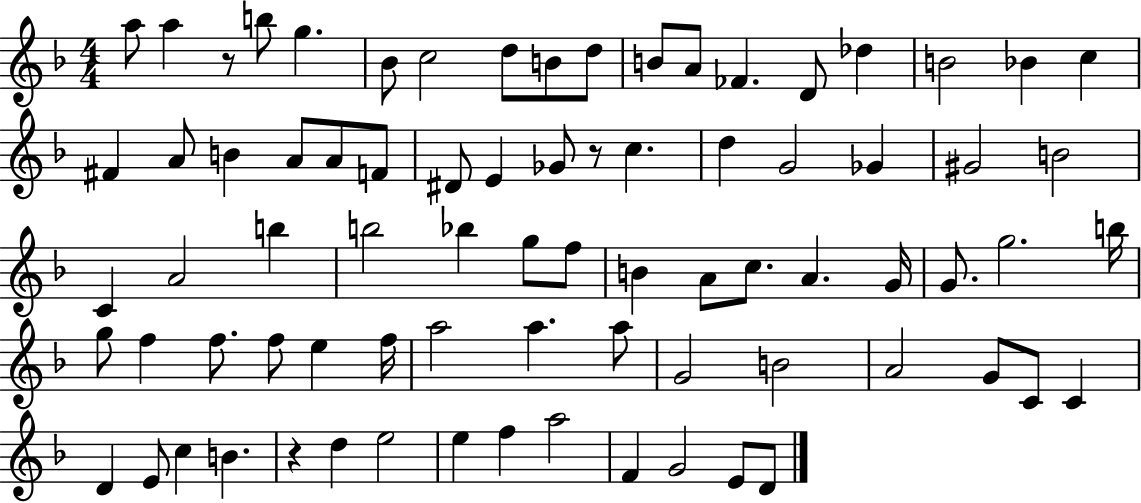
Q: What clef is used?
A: treble